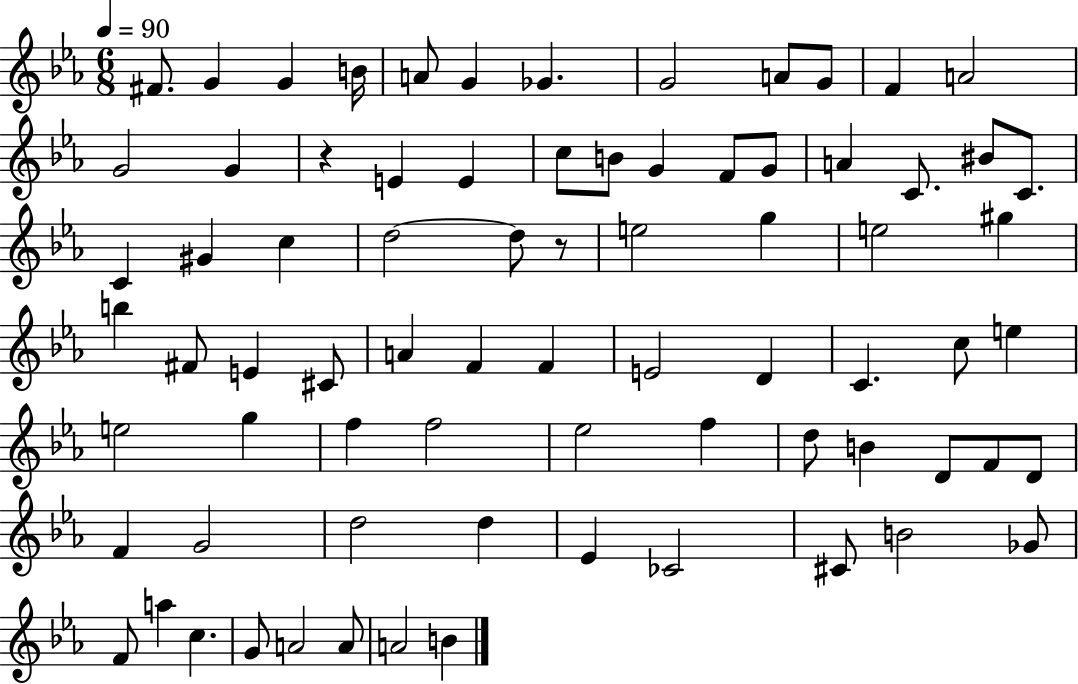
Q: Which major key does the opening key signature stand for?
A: Eb major